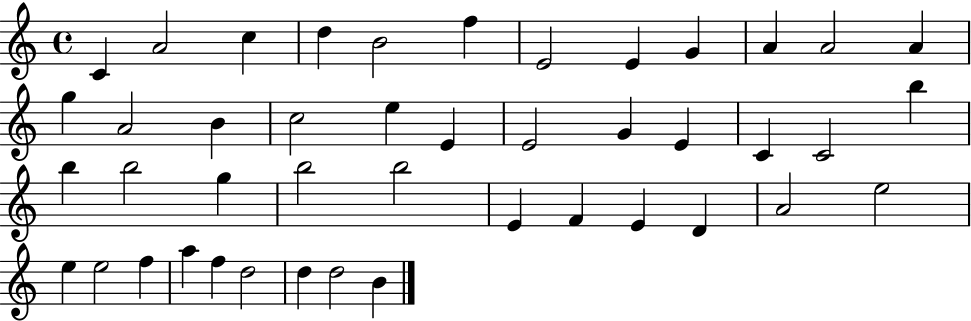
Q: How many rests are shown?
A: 0